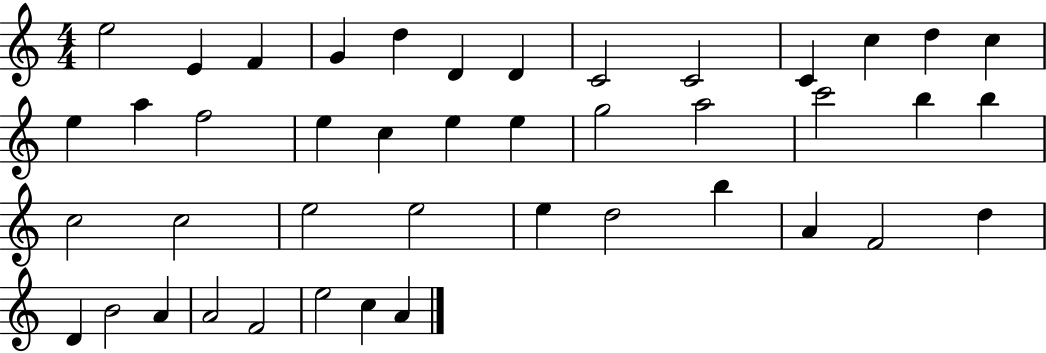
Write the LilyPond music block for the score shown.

{
  \clef treble
  \numericTimeSignature
  \time 4/4
  \key c \major
  e''2 e'4 f'4 | g'4 d''4 d'4 d'4 | c'2 c'2 | c'4 c''4 d''4 c''4 | \break e''4 a''4 f''2 | e''4 c''4 e''4 e''4 | g''2 a''2 | c'''2 b''4 b''4 | \break c''2 c''2 | e''2 e''2 | e''4 d''2 b''4 | a'4 f'2 d''4 | \break d'4 b'2 a'4 | a'2 f'2 | e''2 c''4 a'4 | \bar "|."
}